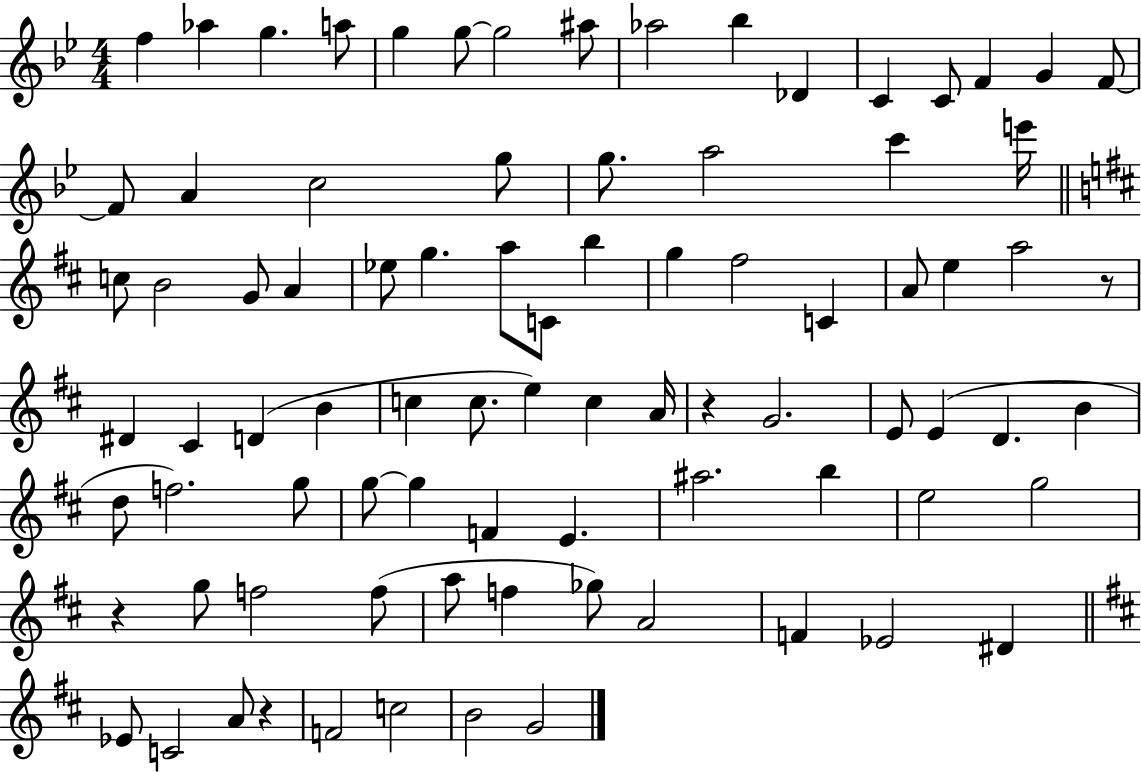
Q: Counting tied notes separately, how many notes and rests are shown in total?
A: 85